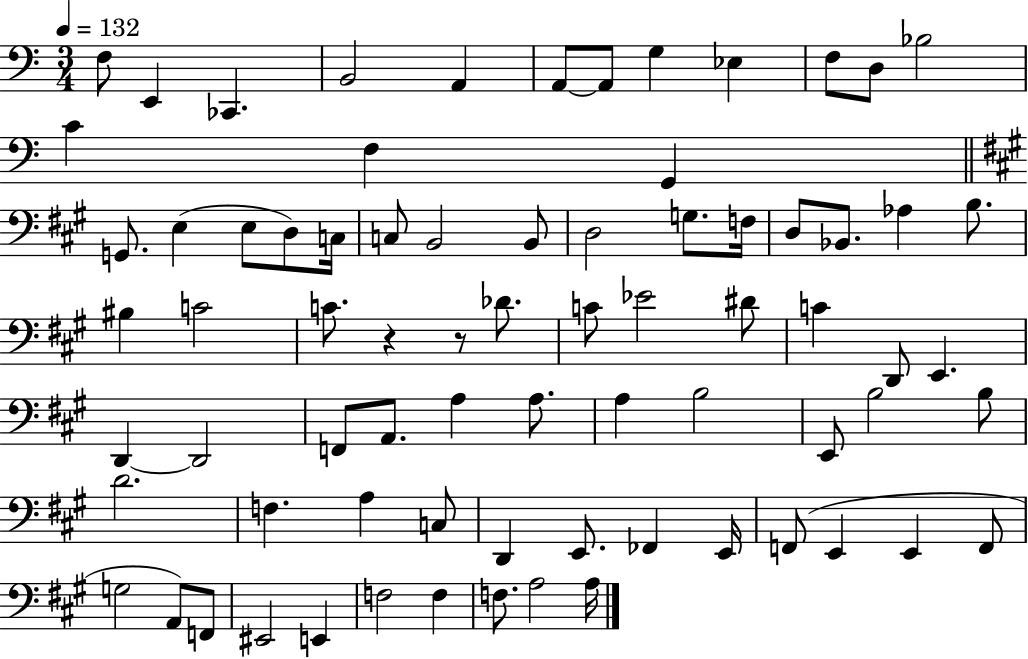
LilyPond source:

{
  \clef bass
  \numericTimeSignature
  \time 3/4
  \key c \major
  \tempo 4 = 132
  f8 e,4 ces,4. | b,2 a,4 | a,8~ a,8 g4 ees4 | f8 d8 bes2 | \break c'4 f4 g,4 | \bar "||" \break \key a \major g,8. e4( e8 d8) c16 | c8 b,2 b,8 | d2 g8. f16 | d8 bes,8. aes4 b8. | \break bis4 c'2 | c'8. r4 r8 des'8. | c'8 ees'2 dis'8 | c'4 d,8 e,4. | \break d,4~ d,2 | f,8 a,8. a4 a8. | a4 b2 | e,8 b2 b8 | \break d'2. | f4. a4 c8 | d,4 e,8. fes,4 e,16 | f,8( e,4 e,4 f,8 | \break g2 a,8) f,8 | eis,2 e,4 | f2 f4 | f8. a2 a16 | \break \bar "|."
}